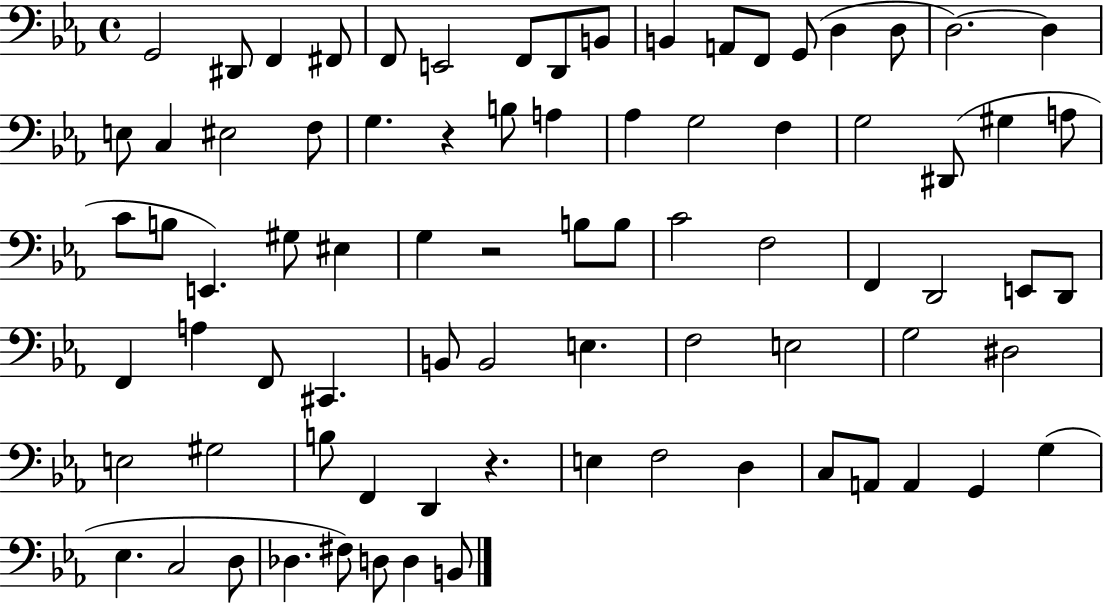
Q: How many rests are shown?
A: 3